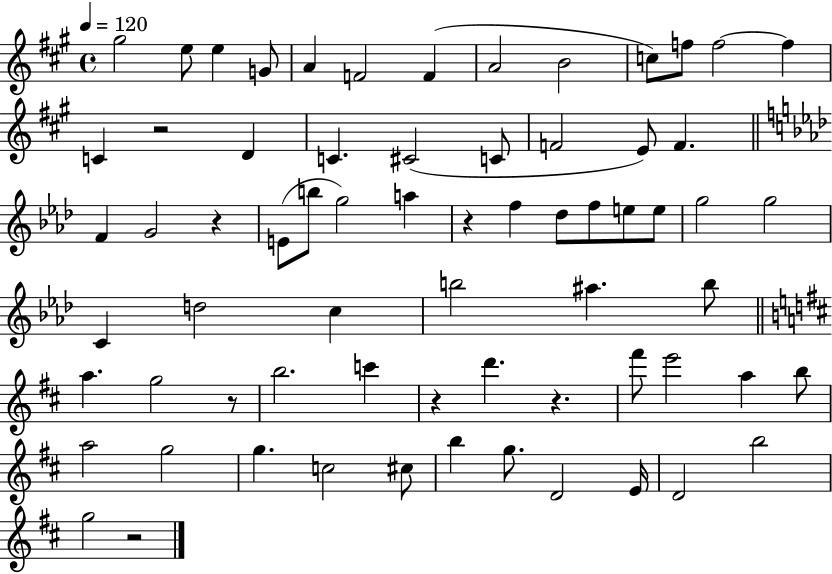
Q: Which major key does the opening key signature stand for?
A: A major